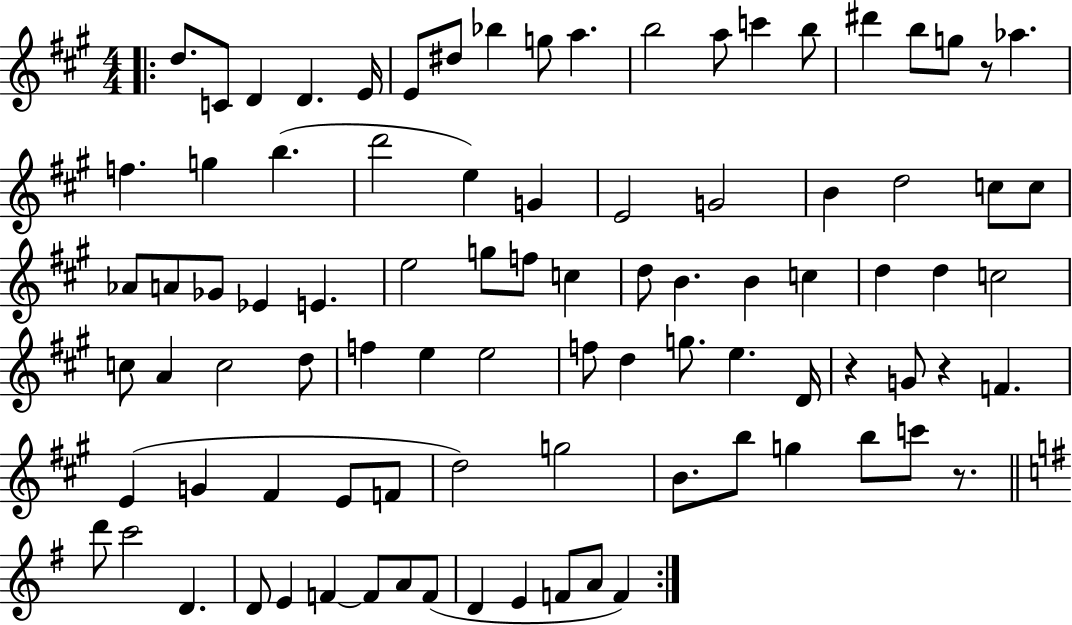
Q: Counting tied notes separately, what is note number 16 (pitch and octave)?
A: B5